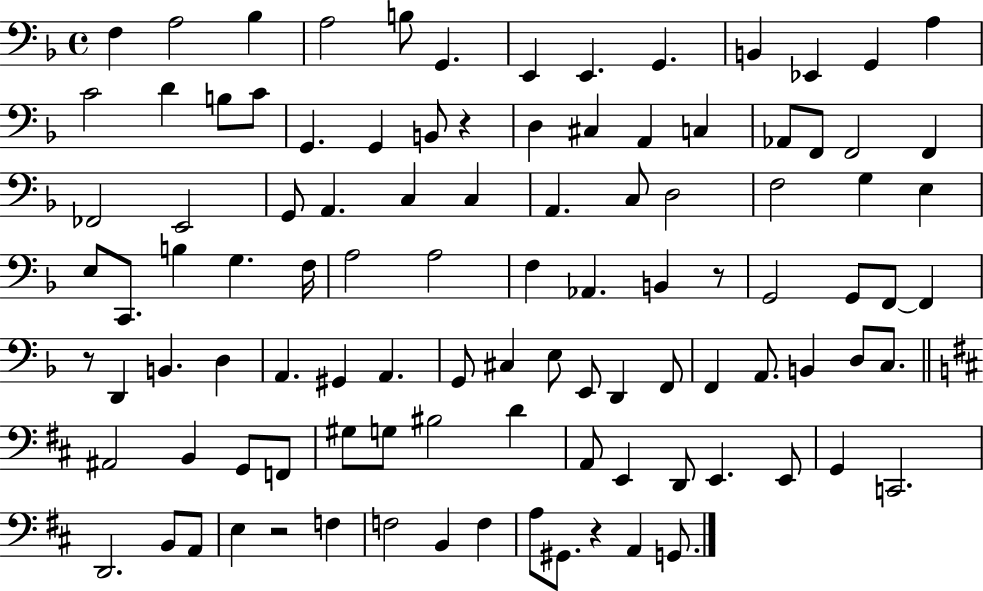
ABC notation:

X:1
T:
M:C
L:1/8
K:F clef=bass
F,2 A,4 B,2 | A,4 =B, G,,3 | E,,2 E,,3 G,,3 | =B,,2 _E,,2 G,,2 A,2 |
C4 D2 =B, C | G,,3 G,,2 =B,, z2 | D,2 ^C,2 A,,2 =C,2 | _A,, F,, F,,4 F,,2 |
_F,,4 E,,4 | G,, A,,3 C,2 C,2 | A,,3 C, D,4 | F,4 G,2 E,2 |
E, C,,3/2 =B,2 G,3 F,/2 | A,4 A,4 | F,2 _A,,3 =B,,2 z | G,,4 G,, F,,- F,,2 |
z D,,2 =B,,3 D,2 | A,,3 ^G,,2 A,,3 | G,, ^C,2 E, E,, D,,2 F,, | F,,2 A,,3/2 =B,,2 D, C,3/2 ||
K:D clef=bass
^A,,4 B,,2 G,, =F,, | ^G, =G, ^B,4 D2 | A,, E,,2 D,, E,,3 E,, | G,,2 =C,,6 |
D,,6 B,, A,, | E,2 z4 =F,2 | =F,4 B,,2 =F,2 | A, ^G,,3/2 z2 A,,2 =G,,3/2 |]